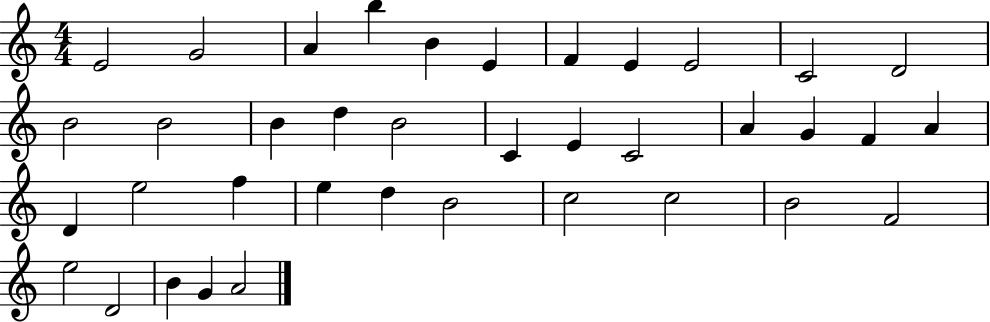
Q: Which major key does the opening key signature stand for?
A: C major